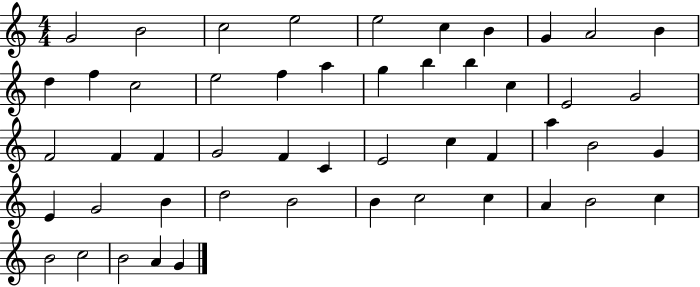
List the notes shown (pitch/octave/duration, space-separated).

G4/h B4/h C5/h E5/h E5/h C5/q B4/q G4/q A4/h B4/q D5/q F5/q C5/h E5/h F5/q A5/q G5/q B5/q B5/q C5/q E4/h G4/h F4/h F4/q F4/q G4/h F4/q C4/q E4/h C5/q F4/q A5/q B4/h G4/q E4/q G4/h B4/q D5/h B4/h B4/q C5/h C5/q A4/q B4/h C5/q B4/h C5/h B4/h A4/q G4/q